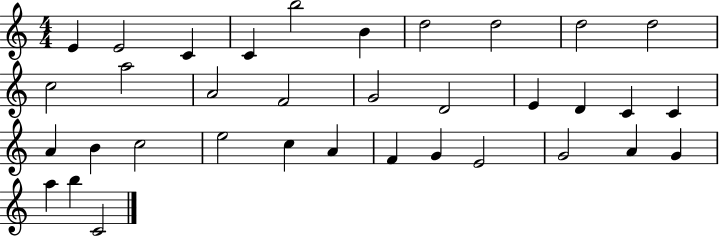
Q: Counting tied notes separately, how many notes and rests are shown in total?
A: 35